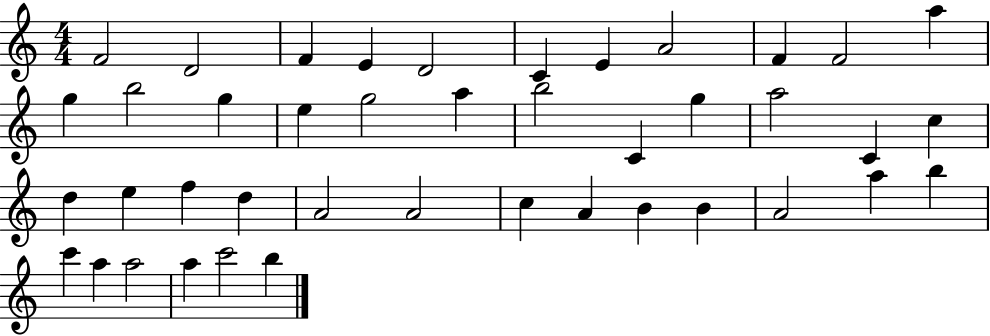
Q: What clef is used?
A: treble